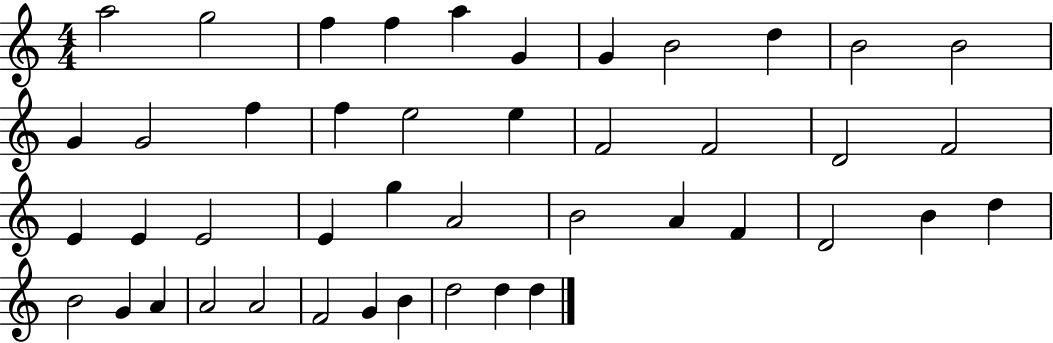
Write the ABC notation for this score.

X:1
T:
M:4/4
L:1/8
K:C
a4 g4 | f2 f2 a2 G2 | G2 B4 d2 | B4 B4 |
G2 G4 f2 | f2 e4 e2 | F4 F4 | D4 F4 |
E2 E2 E4 | E2 g2 A4 | B4 A2 F2 | D4 B2 d2 |
B4 G2 A2 | A4 A4 | F4 G2 B2 | d4 d2 d2 |]